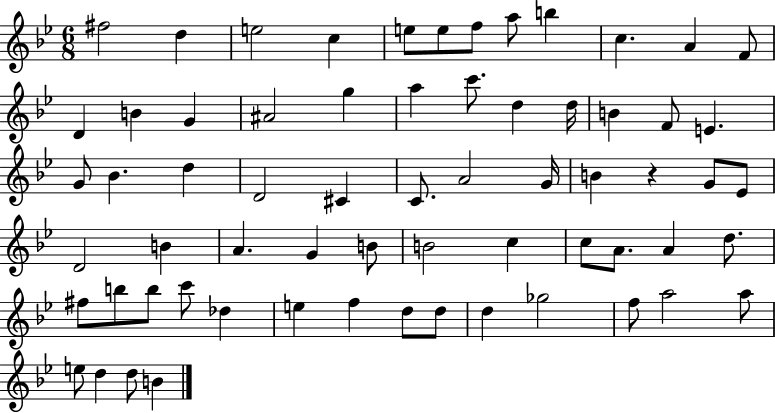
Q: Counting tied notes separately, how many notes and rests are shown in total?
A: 65